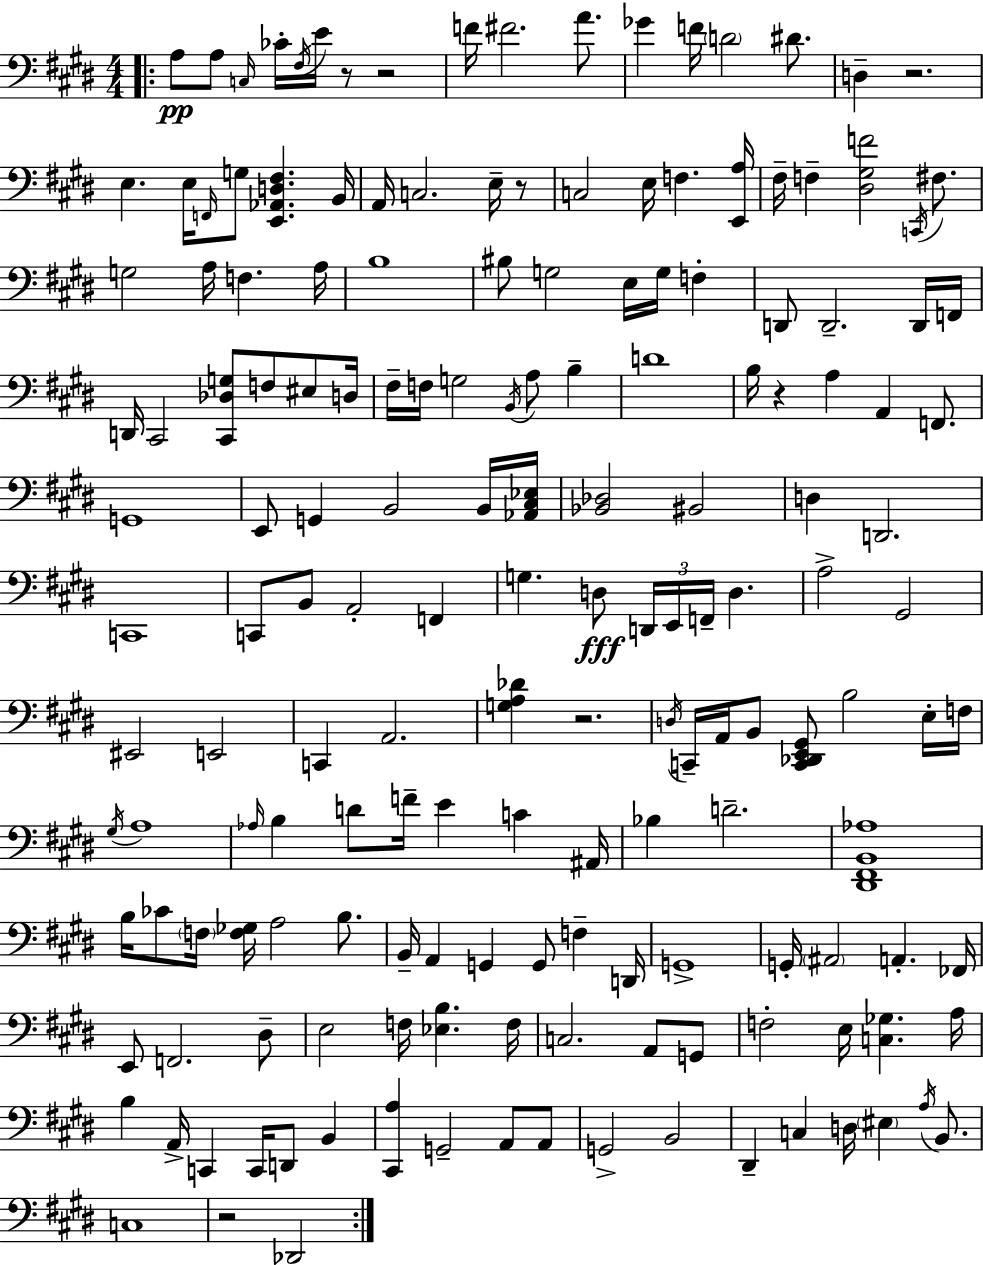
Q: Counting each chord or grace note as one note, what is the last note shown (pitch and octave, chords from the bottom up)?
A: Db2